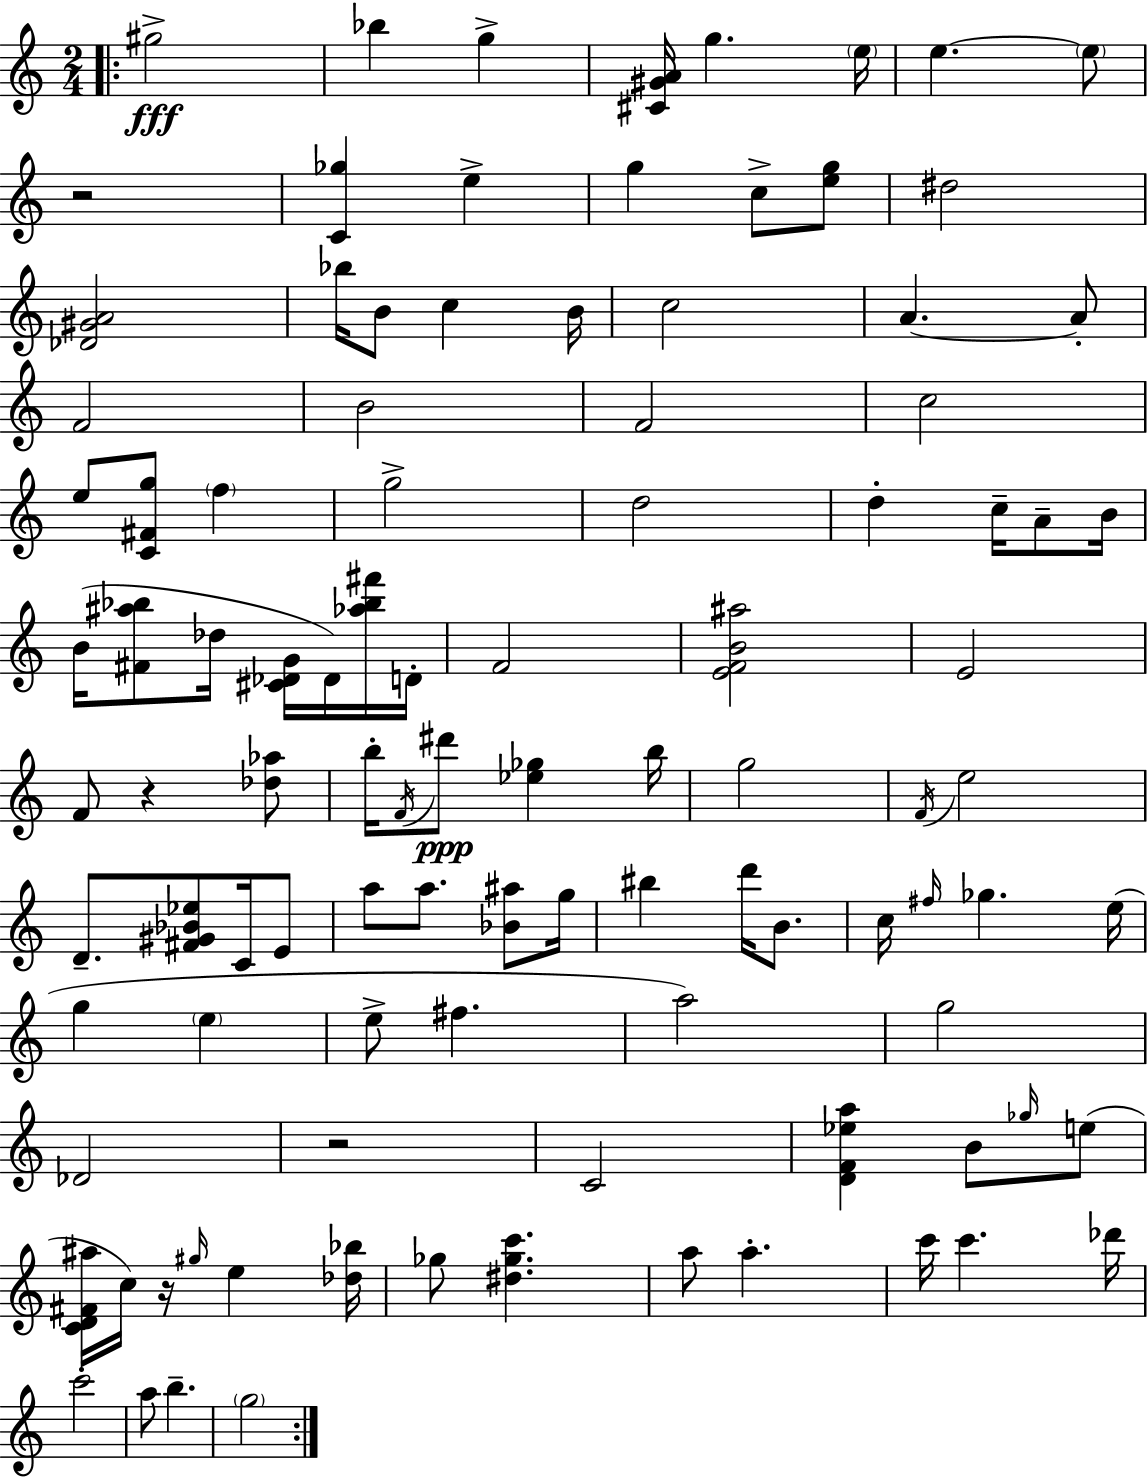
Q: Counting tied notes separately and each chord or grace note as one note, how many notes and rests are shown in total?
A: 102